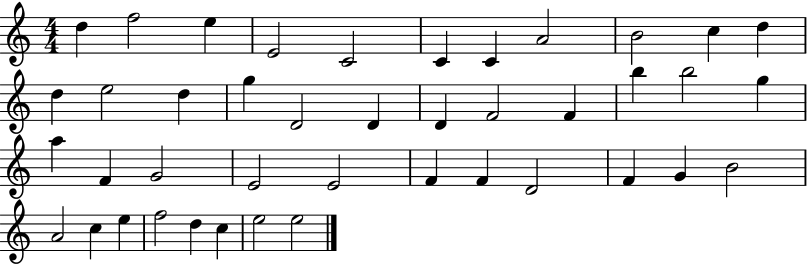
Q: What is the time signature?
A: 4/4